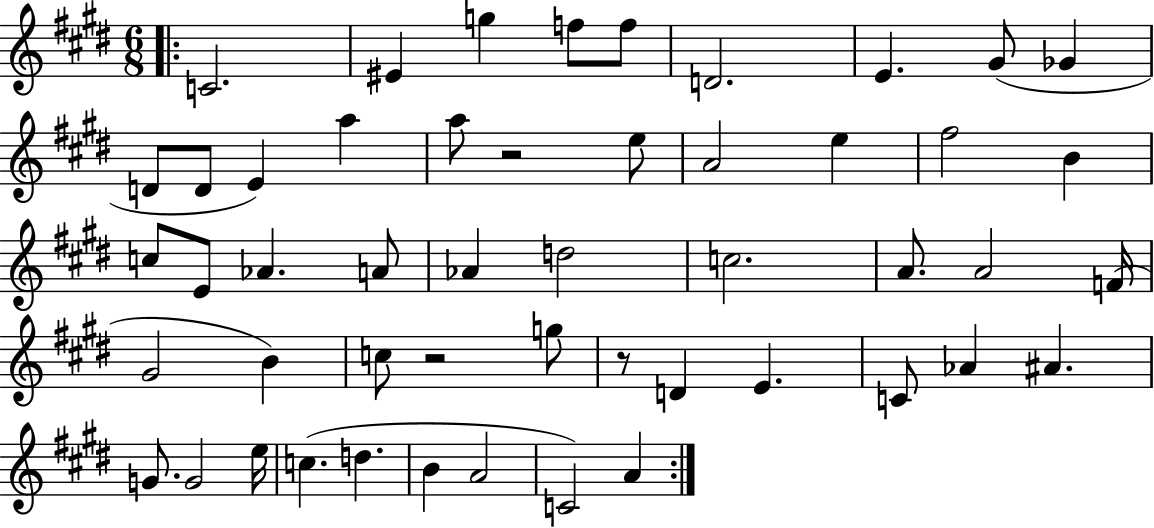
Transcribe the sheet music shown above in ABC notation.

X:1
T:
M:6/8
L:1/8
K:E
|: =C6 | ^E2 =g2 =f =f | =D6 | E3 (G _G2 |
=D =D E2) a2 | a z4 e | A4 e2 | f4 B2 |
=c E _A3 =A | _A2 =d4 | =c6 | A3/2 A4 (=F/2 |
G4 B2) | =c z4 =g | z =D2 E3 | =C _A2 ^A3 |
=G3/2 =G4 e/2 | (=c3 =d3 | B2 A4 | =C4) A2 :|